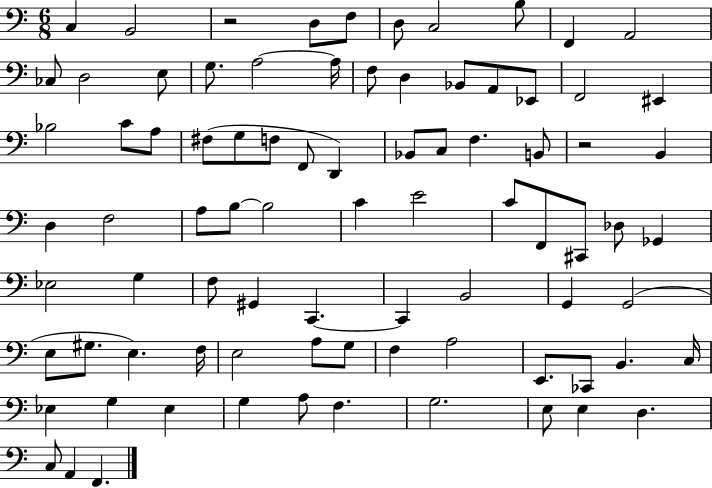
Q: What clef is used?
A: bass